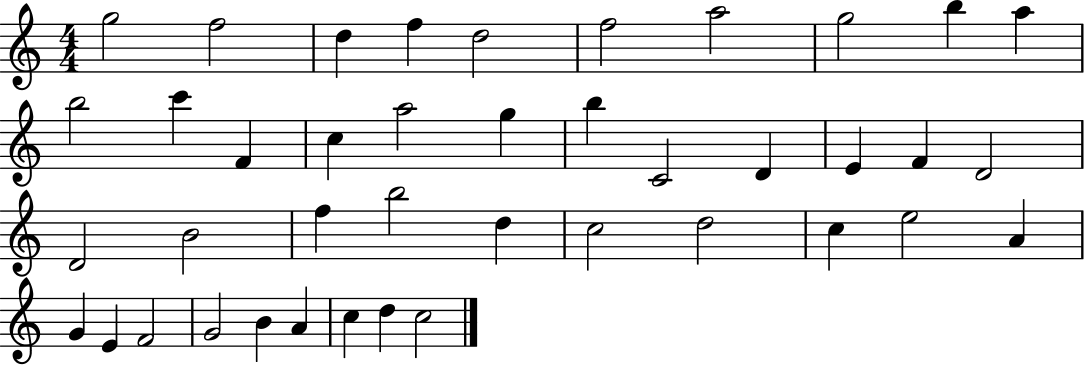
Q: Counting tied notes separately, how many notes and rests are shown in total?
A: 41